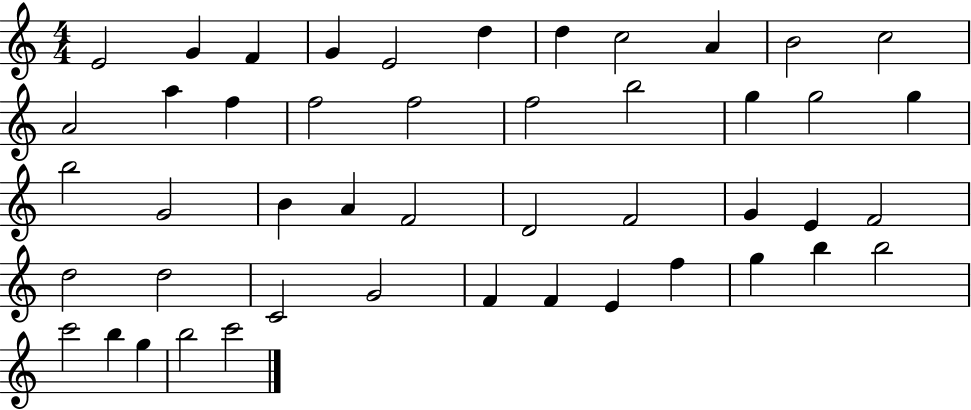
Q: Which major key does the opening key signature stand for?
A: C major